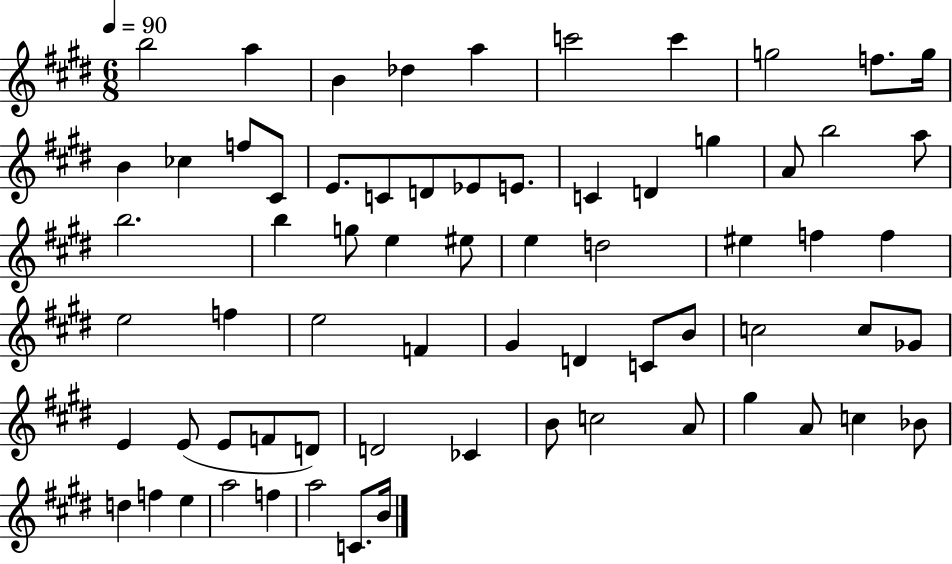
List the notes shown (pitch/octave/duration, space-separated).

B5/h A5/q B4/q Db5/q A5/q C6/h C6/q G5/h F5/e. G5/s B4/q Cb5/q F5/e C#4/e E4/e. C4/e D4/e Eb4/e E4/e. C4/q D4/q G5/q A4/e B5/h A5/e B5/h. B5/q G5/e E5/q E#5/e E5/q D5/h E#5/q F5/q F5/q E5/h F5/q E5/h F4/q G#4/q D4/q C4/e B4/e C5/h C5/e Gb4/e E4/q E4/e E4/e F4/e D4/e D4/h Cb4/q B4/e C5/h A4/e G#5/q A4/e C5/q Bb4/e D5/q F5/q E5/q A5/h F5/q A5/h C4/e. B4/s